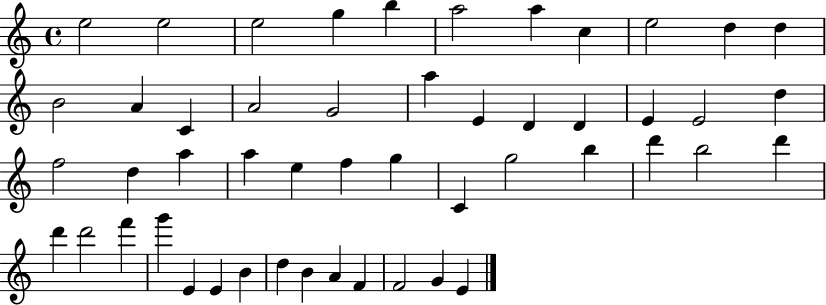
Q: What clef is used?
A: treble